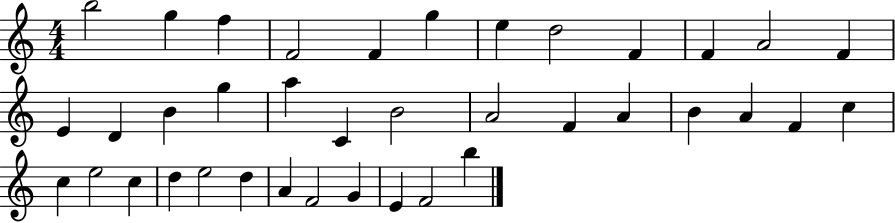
B5/h G5/q F5/q F4/h F4/q G5/q E5/q D5/h F4/q F4/q A4/h F4/q E4/q D4/q B4/q G5/q A5/q C4/q B4/h A4/h F4/q A4/q B4/q A4/q F4/q C5/q C5/q E5/h C5/q D5/q E5/h D5/q A4/q F4/h G4/q E4/q F4/h B5/q